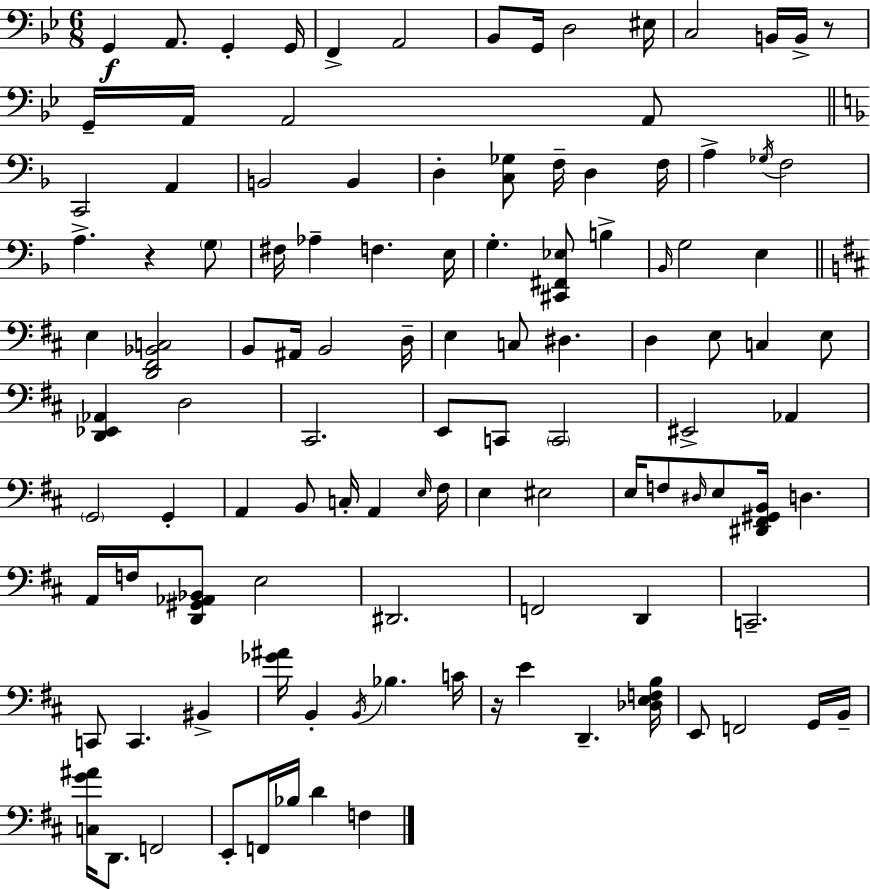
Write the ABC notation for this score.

X:1
T:
M:6/8
L:1/8
K:Gm clef=bass
!f!G,,2 A,,3/2 .G,,2 G,,/2 | !accent!F,,2 A,,4 | B,, G,,/2 D,4 ^E,/2 | C,4 =B,,/2 !accent!=B,,/2 z |
!tenuto!G,,/2 A,,/2 A,,4 A,, ||
K:F clef=bass
C,,4 A,,2 | =B,,4 =B,,2 | .D,2 [C,_G,] !tenuto!F,/2 D,2 F,/2 | !accent!A,2 {/_G,/2} F,4 |
!accent!A,3 z2 G, | ^F,/2 !tenuto!_A,2 =F,3 E,/2 | .G,3 [^C,,^F,,_E,] !accent!=B,2 | {B,,/2} G,4 E,2 ||
K:D clef=bass
E,2 [D,,F,,_B,,=C,]4 | B,, ^A,,/2 B,,4 !tenuto!D,/2 | E,2 =C, ^D,3 | D,2 E, =C,2 E, |
[D,,_E,,_A,,]2 D,4 | C,,6 | E,, =C,, =C,,4 | !accent!^E,,4 _A,,2 |
G,,4 .G,,2 | A,,2 B,, .=C,/2 A,,2 {E,/2} F,/2 | E,2 ^E,4 | E,/2 =F, {^D,/2} E, [^D,,^F,,^G,,B,,]/2 =D,3 |
A,,/2 =F,/2 [D,,^G,,_A,,_B,,] E,4 | ^D,,6 | =F,,4 D,,2 | !tenuto!=C,,6 |
=C,, =C,,3 !accent!^B,,2 | [_G^A]/2 .B,,2 {/B,,/2} _B,3 =C/2 | z/2 E2 !tenuto!D,,3 [_D,E,=F,B,]/2 | E,, =F,,4 G,,/2 !tenuto!B,,/2 |
[=C,G^A]/2 D,,3/2 =F,,4 | .E,, =F,,/2 _B,/2 D2 =F,2 |]